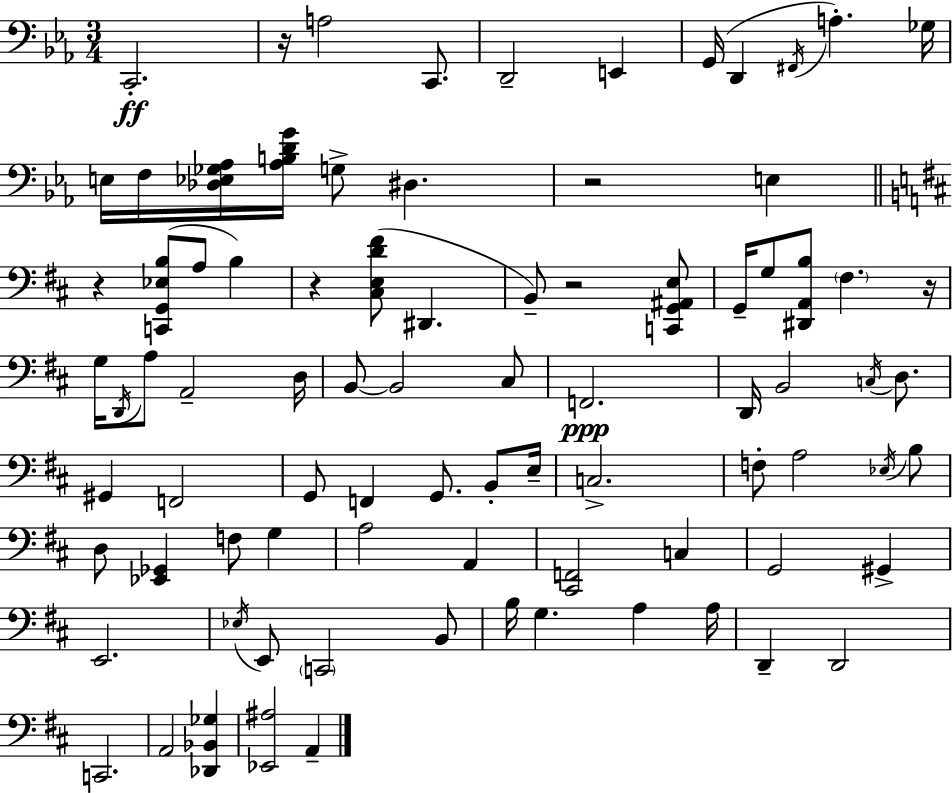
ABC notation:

X:1
T:
M:3/4
L:1/8
K:Eb clef=bass
!ff!.C,,6 | z/2 =A,4 C,,3/2 | !tenuto!D,,4 =E,,2 | (G,,/2 D,,2 {/^F,,/2} .=A,3) _G,/2 |
=E,/2 F,/2 [_D,_E,_G,A,]/2 [A,=B,=D=G]/2 !accent!=G, ^D,3 | z4 =E,2 ||
K:Bm clef=bass
z2 ([=C,,G,,_E,B,] A, B,2) | z2 ([C,E,DF] ^D,,3 | !tenuto!B,,) z4 [=C,,G,,^A,,E,] | !tenuto!G,,/2 G, [^D,,A,,B,] F,3 z/2 |
G,/2 {/D,,/2} A, !tenuto!A,,4 D,/2 | B,,- B,,4 C, | !ppp!=F,,6 | D,,/2 B,,4 {/=C,/2} D,3/2 |
^G,,2 =F,,4 | G,, =F,,2 G,,3/2 .B,, !tenuto!E,/2 | !accent!=C,6 | .=F, A,4 {/_E,/2} B, |
D, [_E,,_G,,]2 =F, =G,2 | A,4 A,,2 | [C,,=F,,]4 =C,2 | G,,4 !accent!^G,,2 |
E,,6 | {/_E,/2} =E,, =C,,4 B,, | B,/2 G,3 A,2 A,/2 | !tenuto!D,,2 D,,4 |
=C,,6 | A,,4 [_D,,_B,,_G,]2 | [_E,,^A,]4 !tenuto!=A,,2 |]